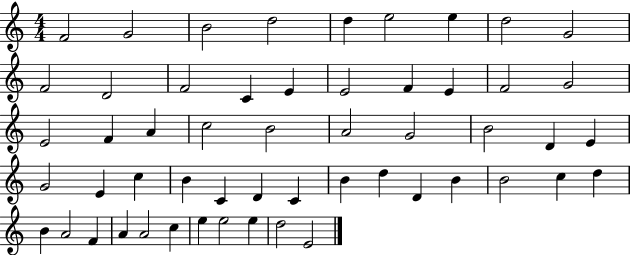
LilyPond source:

{
  \clef treble
  \numericTimeSignature
  \time 4/4
  \key c \major
  f'2 g'2 | b'2 d''2 | d''4 e''2 e''4 | d''2 g'2 | \break f'2 d'2 | f'2 c'4 e'4 | e'2 f'4 e'4 | f'2 g'2 | \break e'2 f'4 a'4 | c''2 b'2 | a'2 g'2 | b'2 d'4 e'4 | \break g'2 e'4 c''4 | b'4 c'4 d'4 c'4 | b'4 d''4 d'4 b'4 | b'2 c''4 d''4 | \break b'4 a'2 f'4 | a'4 a'2 c''4 | e''4 e''2 e''4 | d''2 e'2 | \break \bar "|."
}